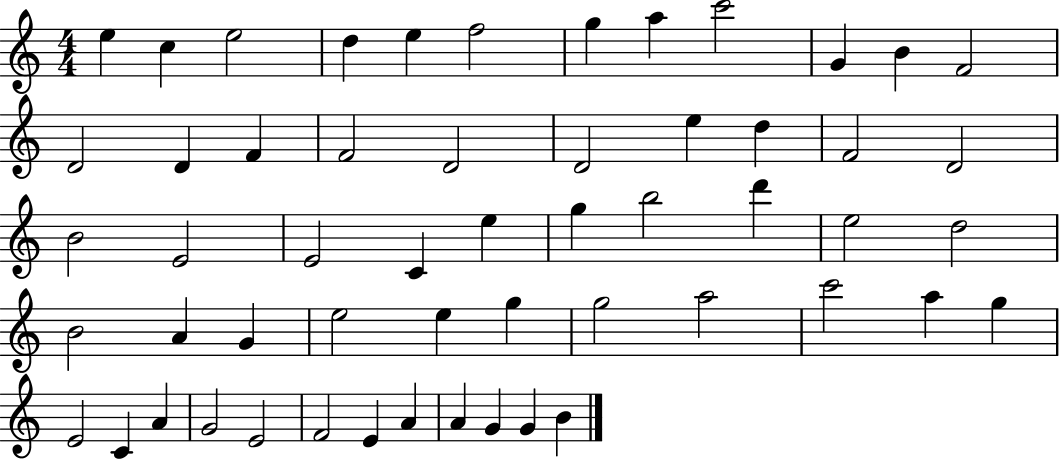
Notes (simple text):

E5/q C5/q E5/h D5/q E5/q F5/h G5/q A5/q C6/h G4/q B4/q F4/h D4/h D4/q F4/q F4/h D4/h D4/h E5/q D5/q F4/h D4/h B4/h E4/h E4/h C4/q E5/q G5/q B5/h D6/q E5/h D5/h B4/h A4/q G4/q E5/h E5/q G5/q G5/h A5/h C6/h A5/q G5/q E4/h C4/q A4/q G4/h E4/h F4/h E4/q A4/q A4/q G4/q G4/q B4/q